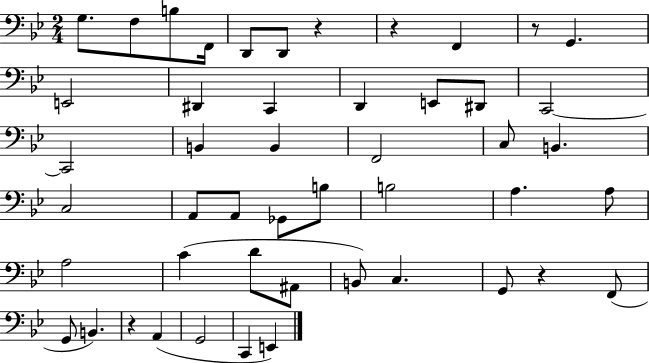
{
  \clef bass
  \numericTimeSignature
  \time 2/4
  \key bes \major
  g8. f8 b8 f,16 | d,8 d,8 r4 | r4 f,4 | r8 g,4. | \break e,2 | dis,4 c,4 | d,4 e,8 dis,8 | c,2~ | \break c,2 | b,4 b,4 | f,2 | c8 b,4. | \break c2 | a,8 a,8 ges,8 b8 | b2 | a4. a8 | \break a2 | c'4( d'8 ais,8 | b,8) c4. | g,8 r4 f,8( | \break g,8 b,4.) | r4 a,4( | g,2 | c,4 e,4) | \break \bar "|."
}